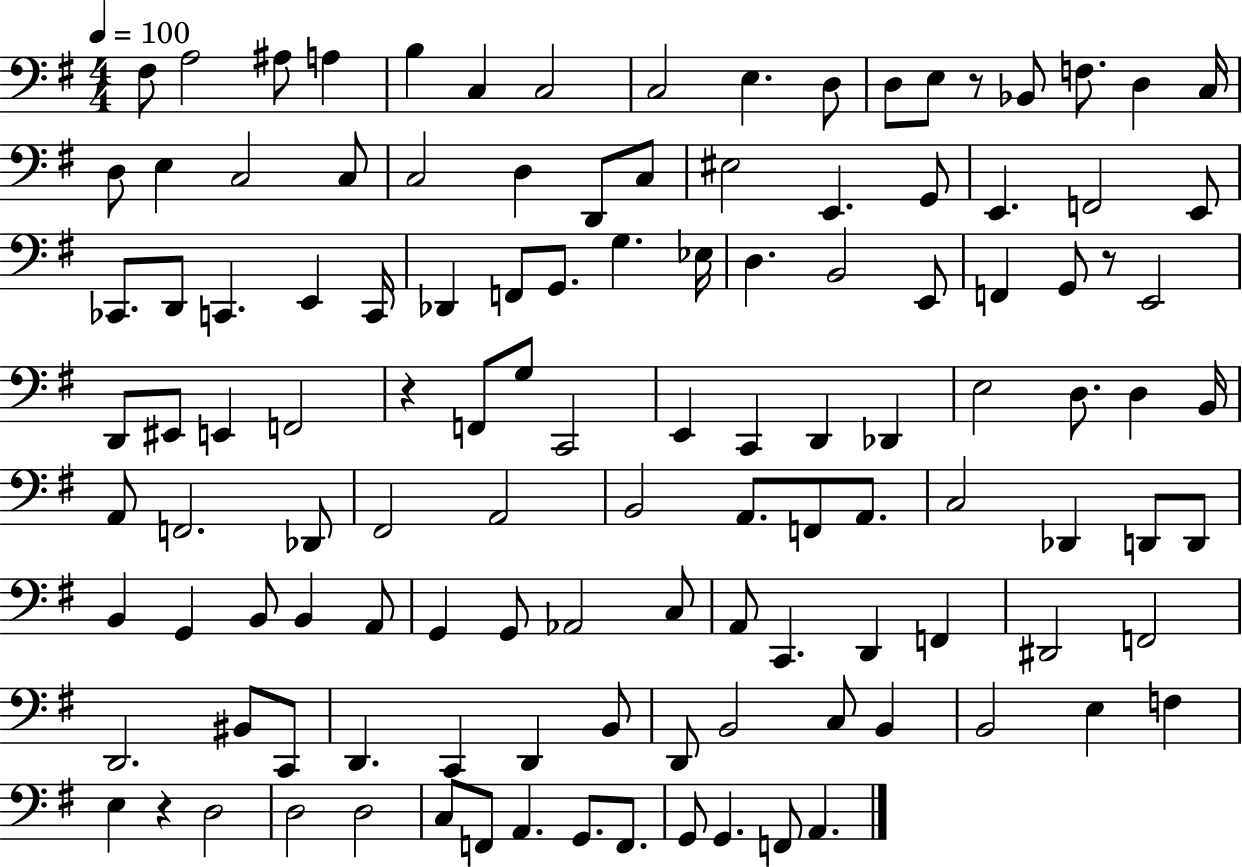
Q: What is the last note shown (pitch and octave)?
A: A2